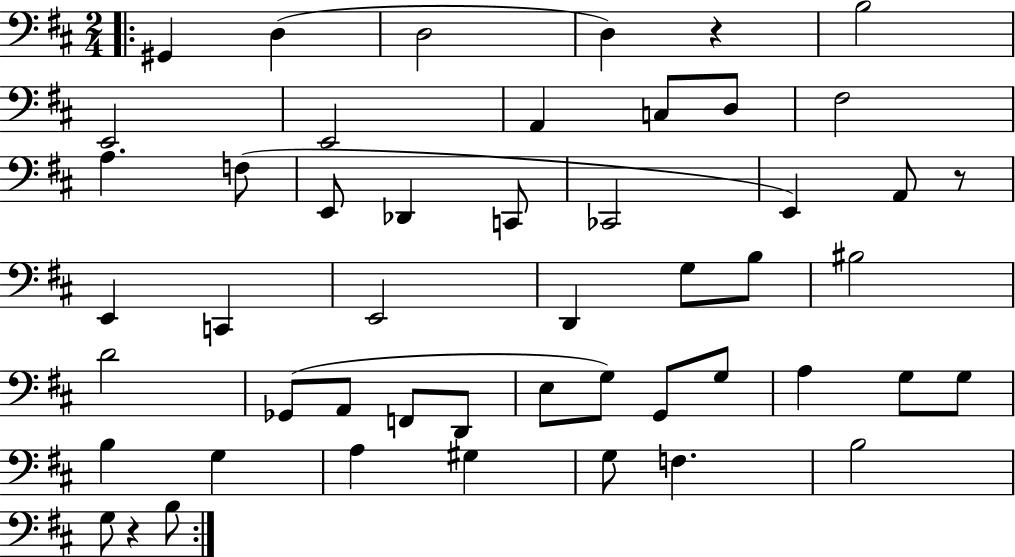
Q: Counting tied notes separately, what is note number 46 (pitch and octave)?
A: G3